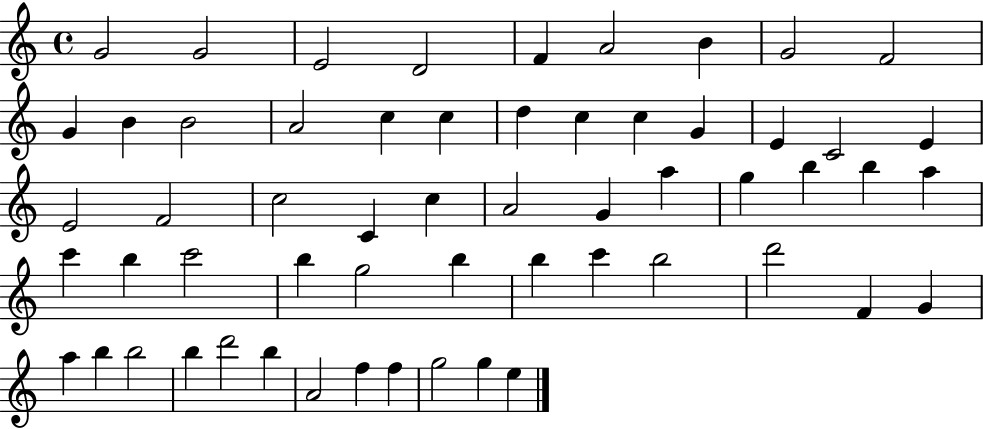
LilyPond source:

{
  \clef treble
  \time 4/4
  \defaultTimeSignature
  \key c \major
  g'2 g'2 | e'2 d'2 | f'4 a'2 b'4 | g'2 f'2 | \break g'4 b'4 b'2 | a'2 c''4 c''4 | d''4 c''4 c''4 g'4 | e'4 c'2 e'4 | \break e'2 f'2 | c''2 c'4 c''4 | a'2 g'4 a''4 | g''4 b''4 b''4 a''4 | \break c'''4 b''4 c'''2 | b''4 g''2 b''4 | b''4 c'''4 b''2 | d'''2 f'4 g'4 | \break a''4 b''4 b''2 | b''4 d'''2 b''4 | a'2 f''4 f''4 | g''2 g''4 e''4 | \break \bar "|."
}